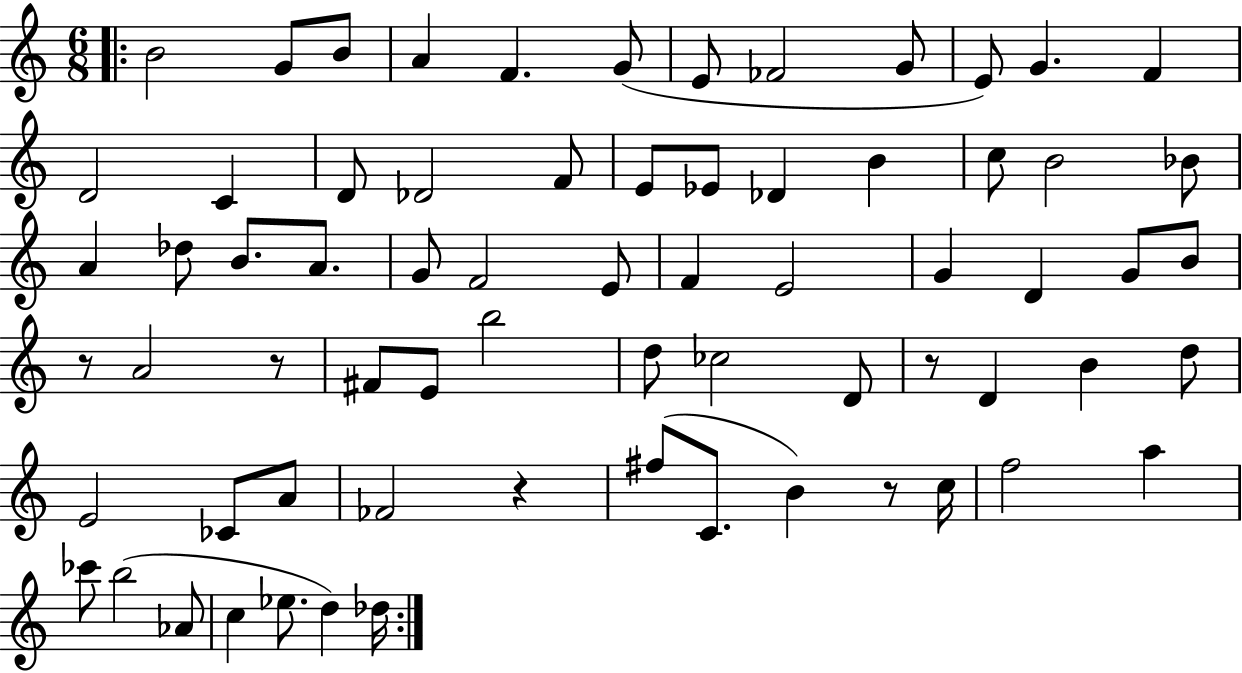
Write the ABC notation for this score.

X:1
T:
M:6/8
L:1/8
K:C
|: B4 G B | A2 F3 (G | E _F4 G | E) G3 F2 |
D4 C2 | D _D4 F | E _E _D2 B2 | c B4 _B |
A2 _d B3/2 A3/2 | G F4 E | F2 E4 | G2 D2 G B |
z A4 z | ^F E b4 | d _c4 D | z D2 B2 d |
E4 _C A | _F4 z2 | (^f C3/2 B2) z c/2 | f4 a2 |
_c' (b4 _A | c2 _e3/2 d2) _d/2 :|